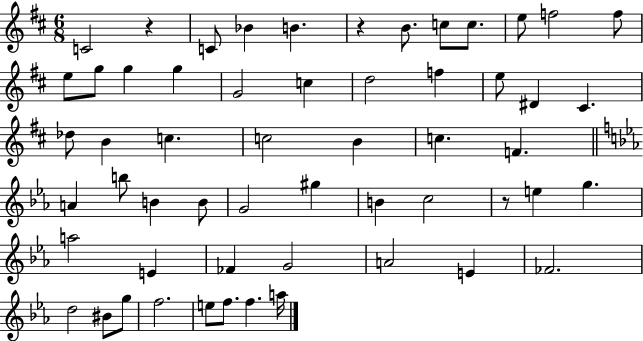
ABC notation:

X:1
T:
M:6/8
L:1/8
K:D
=C4 z2 | =C _B2 =B3 | z2 B3/2 =c =c3/2 | e =f4 =f |
e g g2 g2 | G4 =c2 | d4 =f2 | e ^D2 C3 |
_d B2 =c3 | =c4 B2 | =c3 =F3 ||
K:Cm
=A2 =b =B2 =B | G4 ^g2 | =B2 c4 | z =e2 g3 |
=a4 =E2 | _F2 G4 | =A4 =E2 | _F6 |
d4 ^B g | f6 | =e f3/2 f3 =a/2 |]